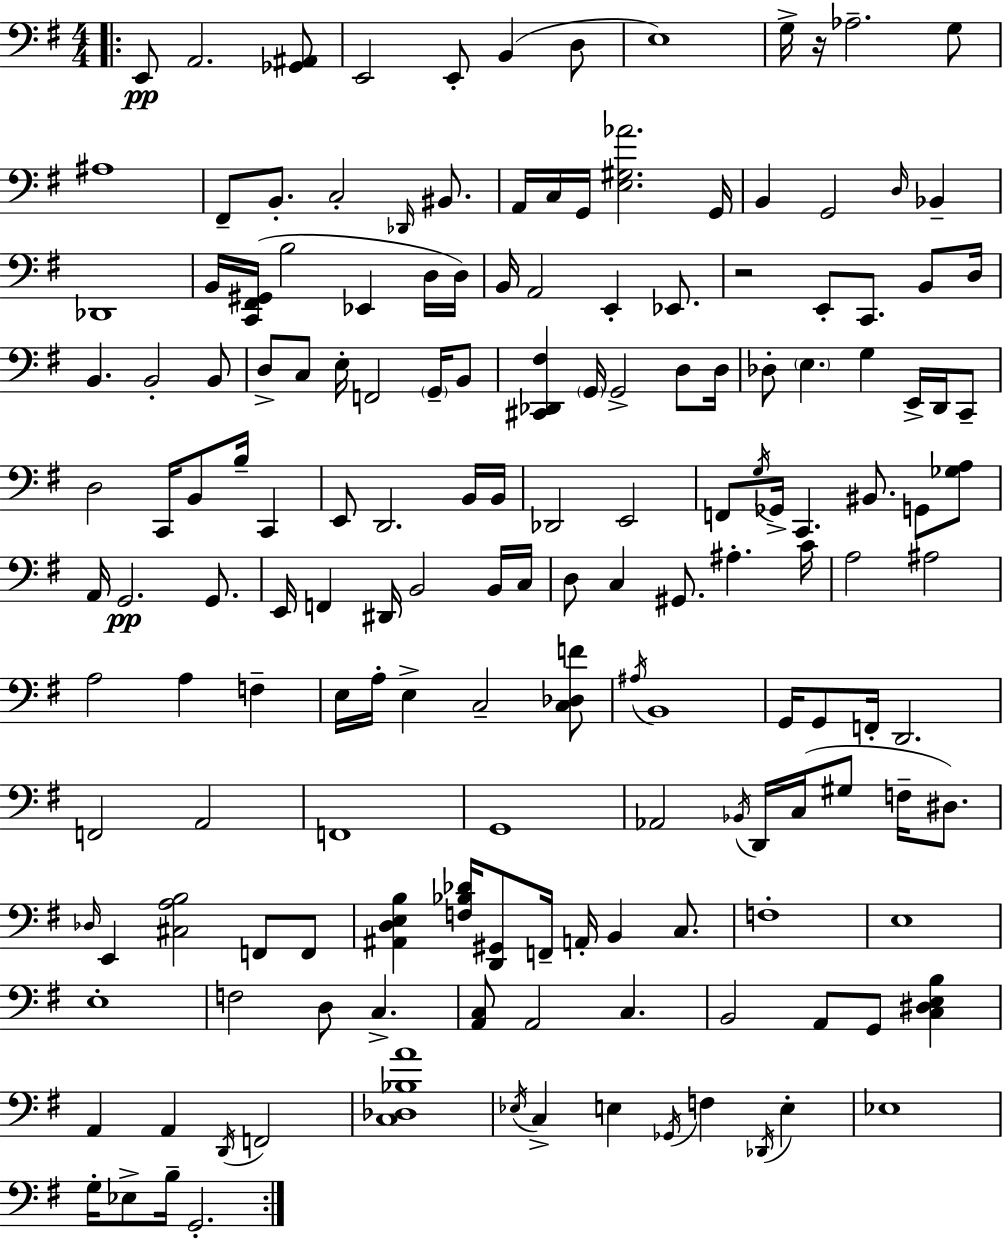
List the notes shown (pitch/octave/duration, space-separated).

E2/e A2/h. [Gb2,A#2]/e E2/h E2/e B2/q D3/e E3/w G3/s R/s Ab3/h. G3/e A#3/w F#2/e B2/e. C3/h {Db2/s} B#2/e. A2/s C3/s G2/s [E3,G#3,Ab4]/h. G2/s B2/q G2/h {D3/s} Bb2/q Db2/w B2/s [C2,F#2,G#2]/s B3/h Eb2/q D3/s D3/s B2/s A2/h E2/q Eb2/e. R/h E2/e C2/e. B2/e D3/s B2/q. B2/h B2/e D3/e C3/e E3/s F2/h G2/s B2/e [C#2,Db2,F#3]/q G2/s G2/h D3/e D3/s Db3/e E3/q. G3/q E2/s D2/s C2/e D3/h C2/s B2/e B3/s C2/q E2/e D2/h. B2/s B2/s Db2/h E2/h F2/e {G3/s} Gb2/s C2/q. B#2/e. G2/e [Gb3,A3]/e A2/s G2/h. G2/e. E2/s F2/q D#2/s B2/h B2/s C3/s D3/e C3/q G#2/e. A#3/q. C4/s A3/h A#3/h A3/h A3/q F3/q E3/s A3/s E3/q C3/h [C3,Db3,F4]/e {A#3/s} B2/w G2/s G2/e F2/s D2/h. F2/h A2/h F2/w G2/w Ab2/h {Bb2/s} D2/s C3/s G#3/e F3/s D#3/e. {Db3/s} E2/q [C#3,A3,B3]/h F2/e F2/e [A#2,D3,E3,B3]/q [F3,Bb3,Db4]/s [D2,G#2]/e F2/s A2/s B2/q C3/e. F3/w E3/w E3/w F3/h D3/e C3/q. [A2,C3]/e A2/h C3/q. B2/h A2/e G2/e [C3,D#3,E3,B3]/q A2/q A2/q {D2/s} F2/h [C3,Db3,Bb3,A4]/w {Eb3/s} C3/q E3/q {Gb2/s} F3/q {Db2/s} E3/q Eb3/w G3/s Eb3/e B3/s G2/h.